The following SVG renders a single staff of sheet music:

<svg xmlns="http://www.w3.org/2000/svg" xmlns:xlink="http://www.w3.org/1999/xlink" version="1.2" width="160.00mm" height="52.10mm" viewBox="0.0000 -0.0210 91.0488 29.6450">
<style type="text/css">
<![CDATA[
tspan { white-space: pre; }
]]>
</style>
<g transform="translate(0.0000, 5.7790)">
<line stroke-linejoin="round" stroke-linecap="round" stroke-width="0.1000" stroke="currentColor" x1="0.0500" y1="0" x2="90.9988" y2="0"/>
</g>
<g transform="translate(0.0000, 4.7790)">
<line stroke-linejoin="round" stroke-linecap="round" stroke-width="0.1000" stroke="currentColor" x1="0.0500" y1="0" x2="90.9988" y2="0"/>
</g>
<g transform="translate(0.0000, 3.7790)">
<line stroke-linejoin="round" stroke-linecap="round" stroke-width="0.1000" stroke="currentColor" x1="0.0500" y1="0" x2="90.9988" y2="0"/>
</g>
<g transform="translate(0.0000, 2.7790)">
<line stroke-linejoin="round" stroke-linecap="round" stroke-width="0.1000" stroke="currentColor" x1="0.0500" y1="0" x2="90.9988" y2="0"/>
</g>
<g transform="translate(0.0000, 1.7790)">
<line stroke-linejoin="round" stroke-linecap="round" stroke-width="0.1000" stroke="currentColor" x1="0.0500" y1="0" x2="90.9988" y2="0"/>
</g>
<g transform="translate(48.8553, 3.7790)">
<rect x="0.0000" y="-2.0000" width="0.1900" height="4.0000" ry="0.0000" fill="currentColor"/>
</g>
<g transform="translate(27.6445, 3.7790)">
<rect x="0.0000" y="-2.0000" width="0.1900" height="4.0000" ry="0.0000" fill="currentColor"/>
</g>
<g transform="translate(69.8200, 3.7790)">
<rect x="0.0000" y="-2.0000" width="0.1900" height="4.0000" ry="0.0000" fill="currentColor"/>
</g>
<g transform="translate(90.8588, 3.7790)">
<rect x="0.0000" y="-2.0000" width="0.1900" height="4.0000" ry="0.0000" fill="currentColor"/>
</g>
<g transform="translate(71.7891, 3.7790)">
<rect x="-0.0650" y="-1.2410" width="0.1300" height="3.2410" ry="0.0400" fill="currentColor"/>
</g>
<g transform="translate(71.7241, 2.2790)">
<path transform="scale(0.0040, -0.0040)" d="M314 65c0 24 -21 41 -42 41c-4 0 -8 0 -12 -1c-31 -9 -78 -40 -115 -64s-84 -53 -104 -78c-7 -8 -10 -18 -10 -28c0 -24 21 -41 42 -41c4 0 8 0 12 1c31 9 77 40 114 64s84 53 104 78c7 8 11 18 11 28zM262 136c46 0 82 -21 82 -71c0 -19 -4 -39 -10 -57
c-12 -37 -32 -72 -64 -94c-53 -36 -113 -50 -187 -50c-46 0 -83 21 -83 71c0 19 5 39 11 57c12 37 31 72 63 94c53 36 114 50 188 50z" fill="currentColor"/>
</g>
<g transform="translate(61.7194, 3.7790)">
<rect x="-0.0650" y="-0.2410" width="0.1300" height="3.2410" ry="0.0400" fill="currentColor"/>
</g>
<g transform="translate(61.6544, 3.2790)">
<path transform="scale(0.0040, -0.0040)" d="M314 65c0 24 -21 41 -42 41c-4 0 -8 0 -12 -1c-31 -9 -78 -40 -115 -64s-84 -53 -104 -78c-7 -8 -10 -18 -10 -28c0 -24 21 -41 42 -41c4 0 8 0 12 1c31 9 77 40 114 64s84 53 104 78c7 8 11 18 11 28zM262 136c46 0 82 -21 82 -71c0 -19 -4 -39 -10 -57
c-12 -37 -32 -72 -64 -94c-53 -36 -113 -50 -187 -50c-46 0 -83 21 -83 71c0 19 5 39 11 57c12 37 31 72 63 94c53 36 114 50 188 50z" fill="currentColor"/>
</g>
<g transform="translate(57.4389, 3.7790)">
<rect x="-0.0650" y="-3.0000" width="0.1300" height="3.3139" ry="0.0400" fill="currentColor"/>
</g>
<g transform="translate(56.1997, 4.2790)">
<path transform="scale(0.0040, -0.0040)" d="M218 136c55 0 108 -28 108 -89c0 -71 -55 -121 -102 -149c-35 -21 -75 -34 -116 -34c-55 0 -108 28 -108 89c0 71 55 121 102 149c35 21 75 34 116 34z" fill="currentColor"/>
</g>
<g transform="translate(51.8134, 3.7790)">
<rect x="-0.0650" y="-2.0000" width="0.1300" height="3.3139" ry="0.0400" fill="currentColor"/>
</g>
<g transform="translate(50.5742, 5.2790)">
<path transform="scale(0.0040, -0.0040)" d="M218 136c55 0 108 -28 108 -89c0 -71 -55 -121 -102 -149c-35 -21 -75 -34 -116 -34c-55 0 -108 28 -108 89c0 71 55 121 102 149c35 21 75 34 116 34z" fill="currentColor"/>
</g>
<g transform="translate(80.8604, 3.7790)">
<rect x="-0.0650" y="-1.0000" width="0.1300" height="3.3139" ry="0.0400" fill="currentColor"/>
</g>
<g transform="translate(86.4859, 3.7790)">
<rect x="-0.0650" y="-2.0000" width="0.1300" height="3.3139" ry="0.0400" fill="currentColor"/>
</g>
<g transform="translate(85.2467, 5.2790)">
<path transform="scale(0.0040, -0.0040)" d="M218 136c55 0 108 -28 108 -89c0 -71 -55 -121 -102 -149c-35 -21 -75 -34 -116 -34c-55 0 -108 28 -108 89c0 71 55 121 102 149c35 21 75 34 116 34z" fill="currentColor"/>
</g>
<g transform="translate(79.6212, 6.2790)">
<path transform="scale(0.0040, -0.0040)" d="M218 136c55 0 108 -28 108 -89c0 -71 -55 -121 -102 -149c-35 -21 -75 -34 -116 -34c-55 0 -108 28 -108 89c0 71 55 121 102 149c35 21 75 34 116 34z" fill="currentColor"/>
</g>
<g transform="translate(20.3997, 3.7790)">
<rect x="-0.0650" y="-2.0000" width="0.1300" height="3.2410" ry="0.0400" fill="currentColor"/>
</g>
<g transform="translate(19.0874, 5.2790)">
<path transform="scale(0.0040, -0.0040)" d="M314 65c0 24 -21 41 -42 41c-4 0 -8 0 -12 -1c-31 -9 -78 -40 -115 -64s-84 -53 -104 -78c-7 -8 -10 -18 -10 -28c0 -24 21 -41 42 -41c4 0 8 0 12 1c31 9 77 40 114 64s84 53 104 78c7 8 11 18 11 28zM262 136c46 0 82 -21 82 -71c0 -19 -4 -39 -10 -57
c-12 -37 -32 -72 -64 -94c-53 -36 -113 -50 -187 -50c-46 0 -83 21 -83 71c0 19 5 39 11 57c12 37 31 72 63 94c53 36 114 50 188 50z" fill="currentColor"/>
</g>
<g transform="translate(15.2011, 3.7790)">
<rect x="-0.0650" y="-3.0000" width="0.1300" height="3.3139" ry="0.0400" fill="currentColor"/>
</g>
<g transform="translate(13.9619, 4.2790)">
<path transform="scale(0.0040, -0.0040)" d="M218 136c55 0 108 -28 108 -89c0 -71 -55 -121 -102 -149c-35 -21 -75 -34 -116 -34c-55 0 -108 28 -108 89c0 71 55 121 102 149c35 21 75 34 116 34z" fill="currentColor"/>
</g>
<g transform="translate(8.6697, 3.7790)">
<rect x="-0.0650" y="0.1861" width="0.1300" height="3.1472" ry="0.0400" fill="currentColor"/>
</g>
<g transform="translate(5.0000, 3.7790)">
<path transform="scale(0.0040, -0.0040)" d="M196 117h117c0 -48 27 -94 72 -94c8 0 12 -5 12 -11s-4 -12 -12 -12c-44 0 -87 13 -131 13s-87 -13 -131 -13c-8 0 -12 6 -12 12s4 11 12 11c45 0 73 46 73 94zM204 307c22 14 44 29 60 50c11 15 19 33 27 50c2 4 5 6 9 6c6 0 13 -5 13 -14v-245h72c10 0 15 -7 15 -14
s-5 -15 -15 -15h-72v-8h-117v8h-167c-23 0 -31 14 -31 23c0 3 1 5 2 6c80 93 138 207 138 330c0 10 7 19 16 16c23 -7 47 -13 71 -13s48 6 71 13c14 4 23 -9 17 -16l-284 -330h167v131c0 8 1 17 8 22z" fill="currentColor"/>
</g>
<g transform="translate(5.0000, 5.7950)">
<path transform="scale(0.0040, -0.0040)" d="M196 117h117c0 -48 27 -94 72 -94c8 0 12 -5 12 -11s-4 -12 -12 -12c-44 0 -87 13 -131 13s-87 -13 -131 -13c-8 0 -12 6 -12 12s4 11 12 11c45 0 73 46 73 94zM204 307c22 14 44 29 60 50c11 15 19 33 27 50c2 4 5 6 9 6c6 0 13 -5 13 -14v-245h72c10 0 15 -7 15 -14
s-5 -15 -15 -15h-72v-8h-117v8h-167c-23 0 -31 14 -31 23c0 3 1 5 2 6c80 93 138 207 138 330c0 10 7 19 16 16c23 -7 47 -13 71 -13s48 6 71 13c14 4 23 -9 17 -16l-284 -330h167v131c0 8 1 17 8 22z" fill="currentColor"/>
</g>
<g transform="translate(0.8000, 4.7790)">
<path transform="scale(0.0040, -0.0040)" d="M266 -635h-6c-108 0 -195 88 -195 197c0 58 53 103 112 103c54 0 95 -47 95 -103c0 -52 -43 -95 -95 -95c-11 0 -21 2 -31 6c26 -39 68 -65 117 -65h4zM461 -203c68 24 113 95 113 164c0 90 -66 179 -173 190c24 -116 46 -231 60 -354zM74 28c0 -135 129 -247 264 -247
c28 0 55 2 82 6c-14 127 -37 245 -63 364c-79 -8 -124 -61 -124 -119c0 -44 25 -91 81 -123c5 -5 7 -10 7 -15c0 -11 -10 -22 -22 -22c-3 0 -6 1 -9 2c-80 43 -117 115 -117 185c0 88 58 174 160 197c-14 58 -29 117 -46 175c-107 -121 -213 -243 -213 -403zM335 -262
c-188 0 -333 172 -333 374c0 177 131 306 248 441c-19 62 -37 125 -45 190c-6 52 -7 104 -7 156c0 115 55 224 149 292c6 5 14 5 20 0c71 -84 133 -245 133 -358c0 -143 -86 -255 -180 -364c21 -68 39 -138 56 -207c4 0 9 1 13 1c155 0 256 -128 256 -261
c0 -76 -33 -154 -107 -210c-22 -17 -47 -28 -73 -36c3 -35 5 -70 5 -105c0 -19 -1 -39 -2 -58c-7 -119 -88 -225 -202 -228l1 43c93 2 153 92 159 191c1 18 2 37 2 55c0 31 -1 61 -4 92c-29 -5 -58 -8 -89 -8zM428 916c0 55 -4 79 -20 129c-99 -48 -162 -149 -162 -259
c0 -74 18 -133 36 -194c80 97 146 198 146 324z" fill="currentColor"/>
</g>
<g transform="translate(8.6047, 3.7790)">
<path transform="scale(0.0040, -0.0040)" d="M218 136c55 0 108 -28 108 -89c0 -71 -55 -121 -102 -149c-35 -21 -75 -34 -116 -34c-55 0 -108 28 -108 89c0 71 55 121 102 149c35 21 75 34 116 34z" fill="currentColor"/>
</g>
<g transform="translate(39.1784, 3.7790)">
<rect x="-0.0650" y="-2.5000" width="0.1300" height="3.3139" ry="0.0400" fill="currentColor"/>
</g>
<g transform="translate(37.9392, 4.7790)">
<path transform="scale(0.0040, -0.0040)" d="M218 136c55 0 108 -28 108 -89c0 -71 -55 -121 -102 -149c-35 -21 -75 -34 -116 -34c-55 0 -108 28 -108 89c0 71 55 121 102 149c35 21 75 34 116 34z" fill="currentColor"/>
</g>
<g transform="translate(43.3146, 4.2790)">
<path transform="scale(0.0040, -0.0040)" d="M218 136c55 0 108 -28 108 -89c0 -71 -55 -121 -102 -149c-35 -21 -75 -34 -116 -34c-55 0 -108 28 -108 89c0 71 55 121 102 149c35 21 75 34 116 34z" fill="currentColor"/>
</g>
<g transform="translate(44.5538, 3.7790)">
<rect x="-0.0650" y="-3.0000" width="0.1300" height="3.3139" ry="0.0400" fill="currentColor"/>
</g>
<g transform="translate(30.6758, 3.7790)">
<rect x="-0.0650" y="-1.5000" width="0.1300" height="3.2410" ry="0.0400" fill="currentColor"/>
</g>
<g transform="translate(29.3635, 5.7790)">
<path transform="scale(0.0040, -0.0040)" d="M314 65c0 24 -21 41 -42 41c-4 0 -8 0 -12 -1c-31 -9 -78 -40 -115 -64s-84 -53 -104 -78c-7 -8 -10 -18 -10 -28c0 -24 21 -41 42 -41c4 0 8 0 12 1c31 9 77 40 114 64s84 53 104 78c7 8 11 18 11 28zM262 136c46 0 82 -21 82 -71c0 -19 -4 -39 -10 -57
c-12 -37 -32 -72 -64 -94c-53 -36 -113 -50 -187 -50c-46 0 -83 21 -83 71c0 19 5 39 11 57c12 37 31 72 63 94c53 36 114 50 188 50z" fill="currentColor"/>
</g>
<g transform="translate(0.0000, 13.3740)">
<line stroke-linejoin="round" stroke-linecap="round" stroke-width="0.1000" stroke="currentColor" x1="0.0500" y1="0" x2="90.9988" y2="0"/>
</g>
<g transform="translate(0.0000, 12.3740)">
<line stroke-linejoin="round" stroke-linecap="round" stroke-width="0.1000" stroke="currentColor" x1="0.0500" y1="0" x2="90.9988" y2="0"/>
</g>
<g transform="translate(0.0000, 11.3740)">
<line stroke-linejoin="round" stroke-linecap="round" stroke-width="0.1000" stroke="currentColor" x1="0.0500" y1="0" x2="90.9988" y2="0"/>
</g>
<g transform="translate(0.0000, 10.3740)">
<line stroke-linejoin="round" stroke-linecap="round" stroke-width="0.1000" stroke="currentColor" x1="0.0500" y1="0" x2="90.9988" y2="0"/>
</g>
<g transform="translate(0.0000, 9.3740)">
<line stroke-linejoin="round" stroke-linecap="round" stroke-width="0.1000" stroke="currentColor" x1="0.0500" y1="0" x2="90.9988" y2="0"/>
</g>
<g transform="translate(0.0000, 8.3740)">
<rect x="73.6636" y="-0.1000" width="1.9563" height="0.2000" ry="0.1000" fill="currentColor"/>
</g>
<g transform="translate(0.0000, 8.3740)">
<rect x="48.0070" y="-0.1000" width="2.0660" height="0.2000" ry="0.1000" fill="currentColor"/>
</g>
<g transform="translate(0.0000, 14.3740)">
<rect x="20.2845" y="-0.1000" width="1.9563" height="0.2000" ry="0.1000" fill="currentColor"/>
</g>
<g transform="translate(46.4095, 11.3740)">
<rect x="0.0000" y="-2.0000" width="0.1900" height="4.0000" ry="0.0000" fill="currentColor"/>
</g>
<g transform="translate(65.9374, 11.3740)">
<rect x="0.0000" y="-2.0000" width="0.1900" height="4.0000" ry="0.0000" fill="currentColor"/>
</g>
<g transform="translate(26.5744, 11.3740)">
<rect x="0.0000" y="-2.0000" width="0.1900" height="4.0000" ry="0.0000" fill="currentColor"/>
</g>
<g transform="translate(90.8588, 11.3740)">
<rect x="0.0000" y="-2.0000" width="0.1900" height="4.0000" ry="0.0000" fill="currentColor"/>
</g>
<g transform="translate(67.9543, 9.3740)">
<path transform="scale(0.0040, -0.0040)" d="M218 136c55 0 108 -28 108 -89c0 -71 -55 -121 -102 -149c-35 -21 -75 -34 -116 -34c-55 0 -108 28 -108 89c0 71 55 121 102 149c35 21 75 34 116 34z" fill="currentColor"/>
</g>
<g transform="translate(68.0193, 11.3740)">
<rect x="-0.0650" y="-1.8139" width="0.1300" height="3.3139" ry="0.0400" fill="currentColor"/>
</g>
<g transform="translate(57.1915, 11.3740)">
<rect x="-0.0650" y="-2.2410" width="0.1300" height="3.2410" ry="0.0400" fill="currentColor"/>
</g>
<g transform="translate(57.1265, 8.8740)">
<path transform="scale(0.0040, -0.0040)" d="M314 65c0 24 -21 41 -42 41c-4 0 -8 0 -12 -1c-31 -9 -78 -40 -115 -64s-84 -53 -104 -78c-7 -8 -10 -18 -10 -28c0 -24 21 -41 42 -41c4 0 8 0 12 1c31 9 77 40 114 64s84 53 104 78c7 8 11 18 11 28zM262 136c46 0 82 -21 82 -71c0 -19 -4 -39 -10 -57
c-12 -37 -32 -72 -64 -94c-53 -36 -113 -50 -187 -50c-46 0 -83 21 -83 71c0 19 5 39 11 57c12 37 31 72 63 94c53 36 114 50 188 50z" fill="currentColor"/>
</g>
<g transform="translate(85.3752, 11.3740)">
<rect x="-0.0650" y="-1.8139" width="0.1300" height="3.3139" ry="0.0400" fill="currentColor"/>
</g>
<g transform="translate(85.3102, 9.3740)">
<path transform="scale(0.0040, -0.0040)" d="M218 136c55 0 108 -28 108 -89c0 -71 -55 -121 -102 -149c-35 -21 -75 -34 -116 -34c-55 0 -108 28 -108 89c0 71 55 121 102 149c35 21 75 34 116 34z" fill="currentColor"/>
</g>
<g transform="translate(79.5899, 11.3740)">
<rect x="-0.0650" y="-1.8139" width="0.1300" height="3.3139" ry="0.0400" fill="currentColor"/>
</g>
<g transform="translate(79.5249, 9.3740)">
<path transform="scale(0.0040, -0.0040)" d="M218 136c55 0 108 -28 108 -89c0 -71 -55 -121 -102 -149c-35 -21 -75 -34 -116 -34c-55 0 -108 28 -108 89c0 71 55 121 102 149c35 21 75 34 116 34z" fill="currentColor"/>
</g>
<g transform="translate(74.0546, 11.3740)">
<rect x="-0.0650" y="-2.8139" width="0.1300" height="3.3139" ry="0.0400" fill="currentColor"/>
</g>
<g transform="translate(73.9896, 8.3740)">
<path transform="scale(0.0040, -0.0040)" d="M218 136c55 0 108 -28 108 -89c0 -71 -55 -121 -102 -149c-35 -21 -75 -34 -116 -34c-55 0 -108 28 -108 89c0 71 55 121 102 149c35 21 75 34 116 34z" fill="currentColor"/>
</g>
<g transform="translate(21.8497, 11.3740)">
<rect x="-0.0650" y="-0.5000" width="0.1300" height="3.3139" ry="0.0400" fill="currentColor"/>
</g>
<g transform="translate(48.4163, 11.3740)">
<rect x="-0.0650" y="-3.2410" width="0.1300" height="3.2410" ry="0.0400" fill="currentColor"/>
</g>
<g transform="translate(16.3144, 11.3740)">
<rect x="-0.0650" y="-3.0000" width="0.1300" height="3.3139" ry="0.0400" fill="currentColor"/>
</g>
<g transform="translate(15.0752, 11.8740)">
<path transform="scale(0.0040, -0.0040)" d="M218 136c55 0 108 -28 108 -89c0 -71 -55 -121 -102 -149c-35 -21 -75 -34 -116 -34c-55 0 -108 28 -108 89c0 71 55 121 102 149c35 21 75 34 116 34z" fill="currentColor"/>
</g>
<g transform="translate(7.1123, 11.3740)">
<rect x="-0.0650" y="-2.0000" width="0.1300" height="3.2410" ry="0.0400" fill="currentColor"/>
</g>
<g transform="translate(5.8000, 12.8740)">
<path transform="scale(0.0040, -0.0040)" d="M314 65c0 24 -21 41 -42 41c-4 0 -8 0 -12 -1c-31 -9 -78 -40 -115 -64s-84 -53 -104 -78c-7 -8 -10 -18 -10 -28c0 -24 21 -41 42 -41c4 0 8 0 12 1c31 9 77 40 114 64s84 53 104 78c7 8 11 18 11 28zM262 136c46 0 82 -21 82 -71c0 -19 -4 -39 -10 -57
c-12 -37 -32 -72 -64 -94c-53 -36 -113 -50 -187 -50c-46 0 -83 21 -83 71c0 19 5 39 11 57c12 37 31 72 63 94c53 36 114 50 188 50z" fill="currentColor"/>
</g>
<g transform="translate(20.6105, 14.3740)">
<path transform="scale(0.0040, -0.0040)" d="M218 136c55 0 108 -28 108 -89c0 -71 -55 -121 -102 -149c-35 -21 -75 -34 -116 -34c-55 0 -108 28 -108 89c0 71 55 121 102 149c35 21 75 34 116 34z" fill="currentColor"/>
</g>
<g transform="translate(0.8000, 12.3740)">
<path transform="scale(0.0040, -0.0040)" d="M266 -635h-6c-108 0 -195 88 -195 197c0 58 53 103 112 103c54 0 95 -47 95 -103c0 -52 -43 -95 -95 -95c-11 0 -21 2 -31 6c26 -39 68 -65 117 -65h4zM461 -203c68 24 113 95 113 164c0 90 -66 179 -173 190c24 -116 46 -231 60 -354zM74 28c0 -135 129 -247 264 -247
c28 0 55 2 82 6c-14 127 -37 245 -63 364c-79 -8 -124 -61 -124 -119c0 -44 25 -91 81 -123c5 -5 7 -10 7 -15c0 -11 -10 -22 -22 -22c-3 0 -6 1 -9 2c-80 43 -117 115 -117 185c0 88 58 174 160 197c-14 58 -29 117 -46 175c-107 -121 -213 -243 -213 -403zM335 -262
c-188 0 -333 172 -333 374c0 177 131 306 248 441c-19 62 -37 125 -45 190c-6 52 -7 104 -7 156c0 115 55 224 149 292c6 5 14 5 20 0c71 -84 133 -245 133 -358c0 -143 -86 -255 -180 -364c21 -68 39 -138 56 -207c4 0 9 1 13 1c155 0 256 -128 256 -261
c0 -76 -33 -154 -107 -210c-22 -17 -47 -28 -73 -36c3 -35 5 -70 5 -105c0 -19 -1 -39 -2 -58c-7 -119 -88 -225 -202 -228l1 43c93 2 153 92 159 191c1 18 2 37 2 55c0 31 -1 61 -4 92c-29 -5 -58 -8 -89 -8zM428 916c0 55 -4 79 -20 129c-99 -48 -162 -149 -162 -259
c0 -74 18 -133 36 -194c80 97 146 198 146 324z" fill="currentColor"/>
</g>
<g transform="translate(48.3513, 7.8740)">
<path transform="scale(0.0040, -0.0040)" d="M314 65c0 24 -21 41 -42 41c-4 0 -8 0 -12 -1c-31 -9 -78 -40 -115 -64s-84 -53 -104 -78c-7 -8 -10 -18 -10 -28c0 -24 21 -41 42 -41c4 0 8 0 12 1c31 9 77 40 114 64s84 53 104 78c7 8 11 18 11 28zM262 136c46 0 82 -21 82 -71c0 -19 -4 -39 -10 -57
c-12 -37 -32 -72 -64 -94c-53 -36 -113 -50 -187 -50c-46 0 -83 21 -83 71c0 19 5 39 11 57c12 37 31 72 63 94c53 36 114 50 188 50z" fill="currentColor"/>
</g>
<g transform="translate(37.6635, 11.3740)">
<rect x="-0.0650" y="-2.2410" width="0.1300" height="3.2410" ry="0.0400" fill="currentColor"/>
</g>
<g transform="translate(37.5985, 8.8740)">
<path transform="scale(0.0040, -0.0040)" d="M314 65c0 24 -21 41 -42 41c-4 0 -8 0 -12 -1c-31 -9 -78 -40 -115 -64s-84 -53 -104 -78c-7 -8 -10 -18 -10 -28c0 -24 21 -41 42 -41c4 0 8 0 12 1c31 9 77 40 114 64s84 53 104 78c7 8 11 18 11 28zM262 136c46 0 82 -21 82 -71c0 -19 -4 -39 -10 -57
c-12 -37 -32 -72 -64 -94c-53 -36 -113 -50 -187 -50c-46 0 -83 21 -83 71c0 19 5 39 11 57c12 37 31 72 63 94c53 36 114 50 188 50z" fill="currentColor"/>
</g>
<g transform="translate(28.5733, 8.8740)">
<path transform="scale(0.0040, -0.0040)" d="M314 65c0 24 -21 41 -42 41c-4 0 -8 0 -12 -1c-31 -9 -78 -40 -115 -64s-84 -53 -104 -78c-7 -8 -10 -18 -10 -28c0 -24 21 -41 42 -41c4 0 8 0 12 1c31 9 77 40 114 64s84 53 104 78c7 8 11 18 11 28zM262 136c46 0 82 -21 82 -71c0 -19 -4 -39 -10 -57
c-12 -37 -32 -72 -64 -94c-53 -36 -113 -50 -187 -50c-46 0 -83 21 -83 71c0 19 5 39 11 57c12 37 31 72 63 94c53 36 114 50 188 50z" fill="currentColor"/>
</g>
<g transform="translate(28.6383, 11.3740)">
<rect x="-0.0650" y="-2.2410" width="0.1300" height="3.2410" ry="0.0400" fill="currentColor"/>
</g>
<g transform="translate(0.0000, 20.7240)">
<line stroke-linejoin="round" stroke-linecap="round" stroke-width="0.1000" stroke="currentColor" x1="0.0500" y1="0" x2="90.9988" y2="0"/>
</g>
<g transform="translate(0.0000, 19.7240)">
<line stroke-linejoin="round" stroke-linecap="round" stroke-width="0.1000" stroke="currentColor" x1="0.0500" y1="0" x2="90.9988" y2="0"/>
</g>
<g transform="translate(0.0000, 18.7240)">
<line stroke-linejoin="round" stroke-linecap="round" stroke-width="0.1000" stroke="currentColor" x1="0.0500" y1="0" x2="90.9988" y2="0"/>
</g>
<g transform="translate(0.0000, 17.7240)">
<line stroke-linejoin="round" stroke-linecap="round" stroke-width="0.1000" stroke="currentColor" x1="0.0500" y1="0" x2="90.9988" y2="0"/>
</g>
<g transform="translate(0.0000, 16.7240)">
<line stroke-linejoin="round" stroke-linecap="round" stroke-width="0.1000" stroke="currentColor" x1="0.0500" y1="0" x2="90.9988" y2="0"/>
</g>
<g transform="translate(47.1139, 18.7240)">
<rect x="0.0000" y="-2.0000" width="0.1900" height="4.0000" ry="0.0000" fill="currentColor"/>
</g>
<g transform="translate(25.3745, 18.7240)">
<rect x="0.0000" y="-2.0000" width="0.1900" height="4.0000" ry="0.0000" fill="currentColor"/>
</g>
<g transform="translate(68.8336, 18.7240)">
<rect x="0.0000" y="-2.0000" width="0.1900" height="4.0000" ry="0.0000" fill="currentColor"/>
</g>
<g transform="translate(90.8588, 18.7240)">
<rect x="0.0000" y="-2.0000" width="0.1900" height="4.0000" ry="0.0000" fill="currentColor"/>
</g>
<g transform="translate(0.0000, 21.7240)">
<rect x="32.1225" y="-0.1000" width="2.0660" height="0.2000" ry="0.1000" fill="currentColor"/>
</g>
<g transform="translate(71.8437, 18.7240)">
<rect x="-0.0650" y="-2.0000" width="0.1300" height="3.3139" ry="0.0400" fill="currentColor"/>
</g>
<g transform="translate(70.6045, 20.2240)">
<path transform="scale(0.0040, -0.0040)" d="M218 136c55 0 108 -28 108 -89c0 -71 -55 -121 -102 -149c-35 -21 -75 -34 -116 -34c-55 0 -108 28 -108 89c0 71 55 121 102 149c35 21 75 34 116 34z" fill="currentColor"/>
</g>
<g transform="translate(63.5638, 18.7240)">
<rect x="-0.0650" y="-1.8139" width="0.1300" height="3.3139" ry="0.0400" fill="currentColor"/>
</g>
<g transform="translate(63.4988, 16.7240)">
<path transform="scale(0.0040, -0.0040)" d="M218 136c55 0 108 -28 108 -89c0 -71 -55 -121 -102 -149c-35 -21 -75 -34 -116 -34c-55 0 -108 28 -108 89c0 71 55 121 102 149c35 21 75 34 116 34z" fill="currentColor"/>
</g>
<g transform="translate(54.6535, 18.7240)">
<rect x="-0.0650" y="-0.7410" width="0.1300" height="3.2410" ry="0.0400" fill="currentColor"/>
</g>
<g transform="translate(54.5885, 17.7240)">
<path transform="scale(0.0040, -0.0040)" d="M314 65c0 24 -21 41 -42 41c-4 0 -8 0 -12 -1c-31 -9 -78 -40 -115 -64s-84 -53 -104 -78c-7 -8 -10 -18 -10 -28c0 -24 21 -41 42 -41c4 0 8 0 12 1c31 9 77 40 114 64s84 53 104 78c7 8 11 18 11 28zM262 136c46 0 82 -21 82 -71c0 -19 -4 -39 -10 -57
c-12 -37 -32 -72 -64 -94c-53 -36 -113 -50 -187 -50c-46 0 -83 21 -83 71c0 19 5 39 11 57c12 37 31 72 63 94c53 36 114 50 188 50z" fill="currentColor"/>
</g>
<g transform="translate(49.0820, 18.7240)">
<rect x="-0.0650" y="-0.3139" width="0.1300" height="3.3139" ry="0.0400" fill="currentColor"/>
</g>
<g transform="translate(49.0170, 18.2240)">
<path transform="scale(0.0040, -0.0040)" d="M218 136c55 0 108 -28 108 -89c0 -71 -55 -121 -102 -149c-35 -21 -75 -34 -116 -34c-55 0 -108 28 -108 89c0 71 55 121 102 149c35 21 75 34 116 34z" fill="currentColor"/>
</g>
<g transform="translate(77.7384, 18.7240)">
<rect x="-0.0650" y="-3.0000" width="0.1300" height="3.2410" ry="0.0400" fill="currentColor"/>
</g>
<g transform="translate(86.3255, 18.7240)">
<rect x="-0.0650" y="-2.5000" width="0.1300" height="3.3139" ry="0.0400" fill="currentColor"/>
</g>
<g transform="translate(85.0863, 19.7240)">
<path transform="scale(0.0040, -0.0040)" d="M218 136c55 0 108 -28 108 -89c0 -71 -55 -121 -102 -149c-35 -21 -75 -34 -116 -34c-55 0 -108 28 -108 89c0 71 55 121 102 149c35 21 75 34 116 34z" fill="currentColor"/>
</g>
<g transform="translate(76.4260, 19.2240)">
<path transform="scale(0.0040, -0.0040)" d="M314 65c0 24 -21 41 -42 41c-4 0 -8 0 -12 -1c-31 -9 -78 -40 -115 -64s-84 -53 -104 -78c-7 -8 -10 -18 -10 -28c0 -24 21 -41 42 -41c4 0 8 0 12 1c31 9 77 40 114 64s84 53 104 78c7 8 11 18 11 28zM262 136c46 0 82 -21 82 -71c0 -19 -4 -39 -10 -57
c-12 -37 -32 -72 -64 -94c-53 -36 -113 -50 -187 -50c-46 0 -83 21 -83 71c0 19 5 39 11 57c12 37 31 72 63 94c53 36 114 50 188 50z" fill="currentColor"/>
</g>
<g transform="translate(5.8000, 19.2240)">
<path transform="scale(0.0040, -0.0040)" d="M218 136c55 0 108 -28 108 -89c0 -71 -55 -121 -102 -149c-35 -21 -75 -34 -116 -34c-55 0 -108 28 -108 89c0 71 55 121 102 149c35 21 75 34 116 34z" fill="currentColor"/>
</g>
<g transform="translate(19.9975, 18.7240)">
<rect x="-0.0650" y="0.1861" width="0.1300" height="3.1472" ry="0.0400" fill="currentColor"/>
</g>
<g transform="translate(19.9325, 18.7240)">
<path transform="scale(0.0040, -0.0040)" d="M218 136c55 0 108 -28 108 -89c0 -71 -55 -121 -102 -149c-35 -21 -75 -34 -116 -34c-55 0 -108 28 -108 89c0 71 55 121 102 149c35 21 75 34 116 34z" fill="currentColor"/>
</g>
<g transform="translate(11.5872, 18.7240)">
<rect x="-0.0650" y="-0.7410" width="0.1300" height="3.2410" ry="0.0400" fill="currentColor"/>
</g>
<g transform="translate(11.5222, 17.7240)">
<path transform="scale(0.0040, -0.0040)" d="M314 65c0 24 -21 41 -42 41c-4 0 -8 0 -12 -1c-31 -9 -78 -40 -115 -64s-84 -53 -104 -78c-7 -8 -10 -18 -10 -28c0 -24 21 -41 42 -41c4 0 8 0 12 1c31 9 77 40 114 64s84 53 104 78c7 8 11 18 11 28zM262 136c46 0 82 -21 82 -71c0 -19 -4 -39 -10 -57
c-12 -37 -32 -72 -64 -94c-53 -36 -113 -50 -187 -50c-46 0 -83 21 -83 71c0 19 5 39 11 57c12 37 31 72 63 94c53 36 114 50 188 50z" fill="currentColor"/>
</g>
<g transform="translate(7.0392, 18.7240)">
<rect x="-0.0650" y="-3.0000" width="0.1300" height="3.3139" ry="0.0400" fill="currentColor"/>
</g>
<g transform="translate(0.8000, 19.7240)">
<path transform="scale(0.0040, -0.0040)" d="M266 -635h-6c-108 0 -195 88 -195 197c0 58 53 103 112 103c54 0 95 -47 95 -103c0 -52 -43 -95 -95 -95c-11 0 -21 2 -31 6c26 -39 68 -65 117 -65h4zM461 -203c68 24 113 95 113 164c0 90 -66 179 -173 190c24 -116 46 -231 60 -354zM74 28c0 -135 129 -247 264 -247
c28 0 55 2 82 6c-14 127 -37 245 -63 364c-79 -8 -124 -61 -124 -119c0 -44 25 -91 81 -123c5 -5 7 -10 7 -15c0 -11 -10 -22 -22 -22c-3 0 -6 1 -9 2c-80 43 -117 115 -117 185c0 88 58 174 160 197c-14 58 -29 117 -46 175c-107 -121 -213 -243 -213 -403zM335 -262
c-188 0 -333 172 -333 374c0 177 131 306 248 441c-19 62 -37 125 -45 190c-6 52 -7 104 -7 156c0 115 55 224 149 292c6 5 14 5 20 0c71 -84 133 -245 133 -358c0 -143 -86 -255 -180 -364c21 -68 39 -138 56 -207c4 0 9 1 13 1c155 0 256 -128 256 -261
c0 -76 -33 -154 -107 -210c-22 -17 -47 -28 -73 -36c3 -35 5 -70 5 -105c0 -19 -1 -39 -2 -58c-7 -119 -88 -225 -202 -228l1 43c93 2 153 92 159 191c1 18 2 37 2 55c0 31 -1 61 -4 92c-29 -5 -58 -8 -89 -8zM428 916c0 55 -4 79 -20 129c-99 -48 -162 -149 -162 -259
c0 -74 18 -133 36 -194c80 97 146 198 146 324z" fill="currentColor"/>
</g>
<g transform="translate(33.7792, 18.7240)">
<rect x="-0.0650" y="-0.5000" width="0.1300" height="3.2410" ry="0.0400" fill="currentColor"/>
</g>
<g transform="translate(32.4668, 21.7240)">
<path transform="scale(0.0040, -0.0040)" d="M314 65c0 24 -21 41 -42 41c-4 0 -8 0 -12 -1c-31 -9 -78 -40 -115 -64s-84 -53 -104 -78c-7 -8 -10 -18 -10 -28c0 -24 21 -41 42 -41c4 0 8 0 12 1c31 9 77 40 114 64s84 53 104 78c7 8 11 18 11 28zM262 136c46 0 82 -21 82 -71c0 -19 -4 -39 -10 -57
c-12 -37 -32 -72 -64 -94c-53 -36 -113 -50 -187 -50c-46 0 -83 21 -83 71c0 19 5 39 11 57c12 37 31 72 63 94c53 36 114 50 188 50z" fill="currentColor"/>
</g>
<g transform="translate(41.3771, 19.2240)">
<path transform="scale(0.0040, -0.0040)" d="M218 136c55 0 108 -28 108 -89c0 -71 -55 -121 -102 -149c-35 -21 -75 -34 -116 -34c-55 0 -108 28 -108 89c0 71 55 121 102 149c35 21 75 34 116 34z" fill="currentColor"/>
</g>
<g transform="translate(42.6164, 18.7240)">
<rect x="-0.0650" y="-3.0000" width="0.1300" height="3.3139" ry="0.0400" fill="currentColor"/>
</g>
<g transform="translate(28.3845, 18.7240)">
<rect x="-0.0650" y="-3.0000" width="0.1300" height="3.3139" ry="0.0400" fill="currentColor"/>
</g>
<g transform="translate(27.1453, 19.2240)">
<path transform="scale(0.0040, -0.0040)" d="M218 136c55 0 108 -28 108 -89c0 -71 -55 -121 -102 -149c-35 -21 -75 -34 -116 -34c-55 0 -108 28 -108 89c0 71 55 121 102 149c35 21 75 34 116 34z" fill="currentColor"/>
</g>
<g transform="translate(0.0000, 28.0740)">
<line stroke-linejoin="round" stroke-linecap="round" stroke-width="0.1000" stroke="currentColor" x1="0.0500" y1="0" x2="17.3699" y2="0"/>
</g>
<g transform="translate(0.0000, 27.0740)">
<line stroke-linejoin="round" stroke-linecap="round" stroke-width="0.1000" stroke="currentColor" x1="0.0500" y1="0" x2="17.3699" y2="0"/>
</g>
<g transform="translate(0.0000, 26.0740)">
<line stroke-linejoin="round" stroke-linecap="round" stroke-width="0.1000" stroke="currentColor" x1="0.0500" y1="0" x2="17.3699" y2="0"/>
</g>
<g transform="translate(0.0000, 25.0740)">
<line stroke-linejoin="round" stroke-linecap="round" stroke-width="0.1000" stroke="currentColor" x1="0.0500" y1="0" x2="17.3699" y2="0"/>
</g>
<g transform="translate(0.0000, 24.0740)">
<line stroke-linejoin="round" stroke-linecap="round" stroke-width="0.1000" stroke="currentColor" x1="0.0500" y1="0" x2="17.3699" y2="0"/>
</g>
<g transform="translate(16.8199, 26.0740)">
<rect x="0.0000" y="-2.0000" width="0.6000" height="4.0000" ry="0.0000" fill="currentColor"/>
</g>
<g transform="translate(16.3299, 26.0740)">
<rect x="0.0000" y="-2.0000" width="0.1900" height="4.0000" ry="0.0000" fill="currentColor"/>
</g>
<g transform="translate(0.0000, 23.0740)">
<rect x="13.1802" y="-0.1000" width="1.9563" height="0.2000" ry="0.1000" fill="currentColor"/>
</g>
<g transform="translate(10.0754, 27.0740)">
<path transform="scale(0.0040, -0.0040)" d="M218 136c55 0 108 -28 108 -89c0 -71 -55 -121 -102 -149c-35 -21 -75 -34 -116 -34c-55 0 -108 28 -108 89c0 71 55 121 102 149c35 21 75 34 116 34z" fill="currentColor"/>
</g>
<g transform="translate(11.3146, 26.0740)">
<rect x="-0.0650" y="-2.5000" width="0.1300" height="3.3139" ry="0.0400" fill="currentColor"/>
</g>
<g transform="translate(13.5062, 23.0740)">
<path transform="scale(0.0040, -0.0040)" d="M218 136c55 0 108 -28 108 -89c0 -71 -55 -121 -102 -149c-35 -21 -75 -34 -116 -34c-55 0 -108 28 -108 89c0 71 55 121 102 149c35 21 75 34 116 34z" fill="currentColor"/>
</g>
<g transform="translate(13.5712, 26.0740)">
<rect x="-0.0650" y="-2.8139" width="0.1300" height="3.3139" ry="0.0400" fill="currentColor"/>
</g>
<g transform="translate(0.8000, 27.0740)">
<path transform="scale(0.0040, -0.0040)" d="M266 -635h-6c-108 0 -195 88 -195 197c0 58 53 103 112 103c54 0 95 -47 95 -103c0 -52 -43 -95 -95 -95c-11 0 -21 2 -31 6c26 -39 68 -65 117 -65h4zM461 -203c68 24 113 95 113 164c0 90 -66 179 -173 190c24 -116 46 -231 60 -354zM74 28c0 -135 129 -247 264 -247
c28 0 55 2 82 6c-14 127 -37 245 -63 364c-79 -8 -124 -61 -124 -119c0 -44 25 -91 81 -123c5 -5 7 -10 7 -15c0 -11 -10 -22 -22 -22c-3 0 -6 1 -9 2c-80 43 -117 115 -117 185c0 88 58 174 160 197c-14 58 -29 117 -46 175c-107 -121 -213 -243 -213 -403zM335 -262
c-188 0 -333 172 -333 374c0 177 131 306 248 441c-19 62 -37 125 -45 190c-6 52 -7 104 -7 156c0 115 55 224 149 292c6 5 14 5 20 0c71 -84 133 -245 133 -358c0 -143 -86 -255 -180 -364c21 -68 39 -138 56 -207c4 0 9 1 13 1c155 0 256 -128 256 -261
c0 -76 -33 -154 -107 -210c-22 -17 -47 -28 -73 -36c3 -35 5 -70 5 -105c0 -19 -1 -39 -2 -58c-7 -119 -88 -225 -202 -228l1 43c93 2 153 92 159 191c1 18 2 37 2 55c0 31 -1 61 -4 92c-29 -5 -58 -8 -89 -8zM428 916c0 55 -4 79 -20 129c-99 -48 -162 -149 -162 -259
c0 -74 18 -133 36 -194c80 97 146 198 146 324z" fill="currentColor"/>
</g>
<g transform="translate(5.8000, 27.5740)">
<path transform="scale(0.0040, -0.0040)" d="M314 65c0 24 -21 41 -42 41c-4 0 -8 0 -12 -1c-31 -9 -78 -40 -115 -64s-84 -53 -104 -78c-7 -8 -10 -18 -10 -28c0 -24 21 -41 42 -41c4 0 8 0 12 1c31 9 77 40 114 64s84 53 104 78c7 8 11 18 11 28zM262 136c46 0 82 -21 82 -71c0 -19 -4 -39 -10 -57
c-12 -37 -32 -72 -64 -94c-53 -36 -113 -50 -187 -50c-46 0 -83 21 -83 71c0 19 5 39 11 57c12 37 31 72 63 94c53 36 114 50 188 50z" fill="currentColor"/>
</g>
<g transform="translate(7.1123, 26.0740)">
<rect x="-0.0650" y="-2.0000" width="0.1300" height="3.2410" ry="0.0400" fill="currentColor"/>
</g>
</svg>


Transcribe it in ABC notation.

X:1
T:
M:4/4
L:1/8
K:C
B2 A2 F4 | E4 G2 A2 | F2 A2 c4 | e4 D2 F2 |
F4 A2 C2 | g4 g4 | b4 g4 | f2 a2 f2 f2 |
A2 d4 B2 | A2 C4 A2 | c2 d4 f2 | F2 A4 G2 |
F4 G2 a2 |]